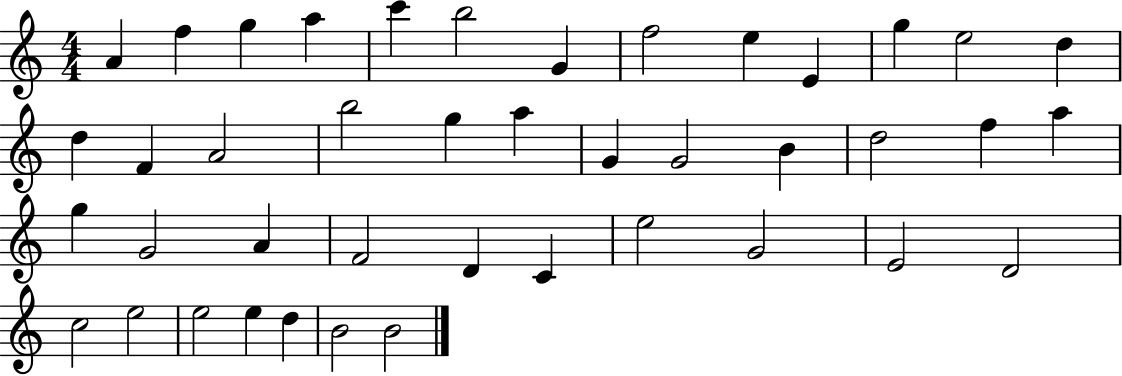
A4/q F5/q G5/q A5/q C6/q B5/h G4/q F5/h E5/q E4/q G5/q E5/h D5/q D5/q F4/q A4/h B5/h G5/q A5/q G4/q G4/h B4/q D5/h F5/q A5/q G5/q G4/h A4/q F4/h D4/q C4/q E5/h G4/h E4/h D4/h C5/h E5/h E5/h E5/q D5/q B4/h B4/h